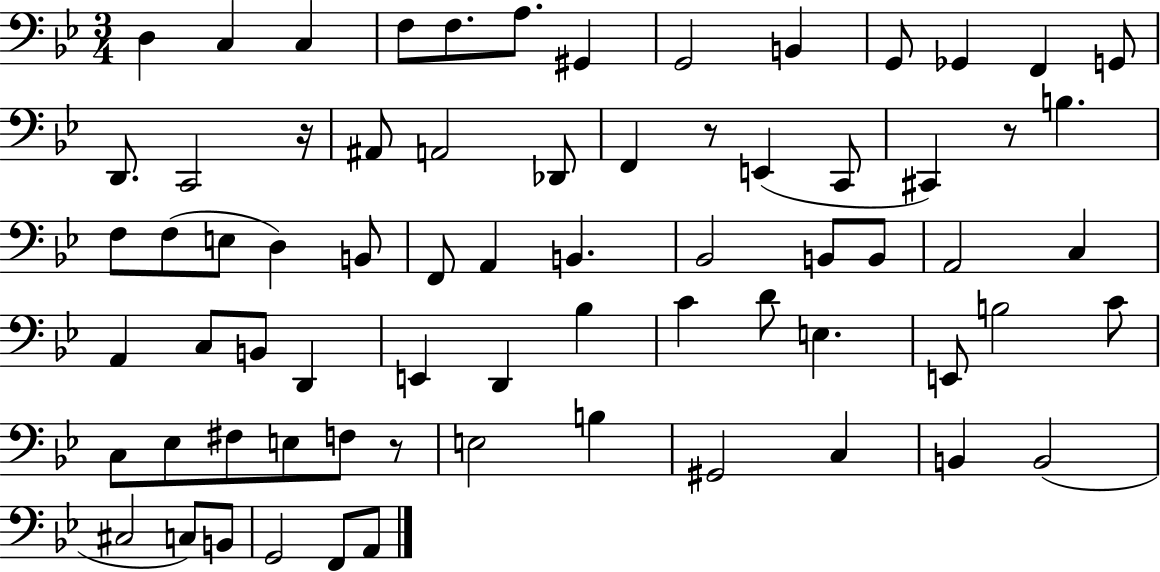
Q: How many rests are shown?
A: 4